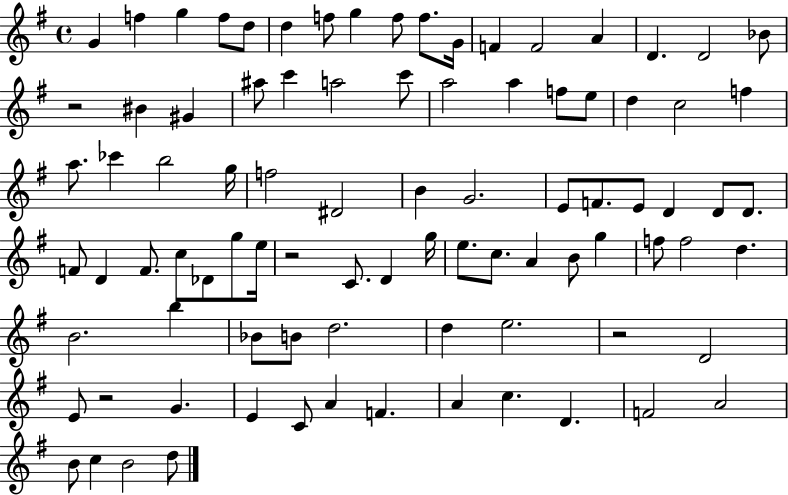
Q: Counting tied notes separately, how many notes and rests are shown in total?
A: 89